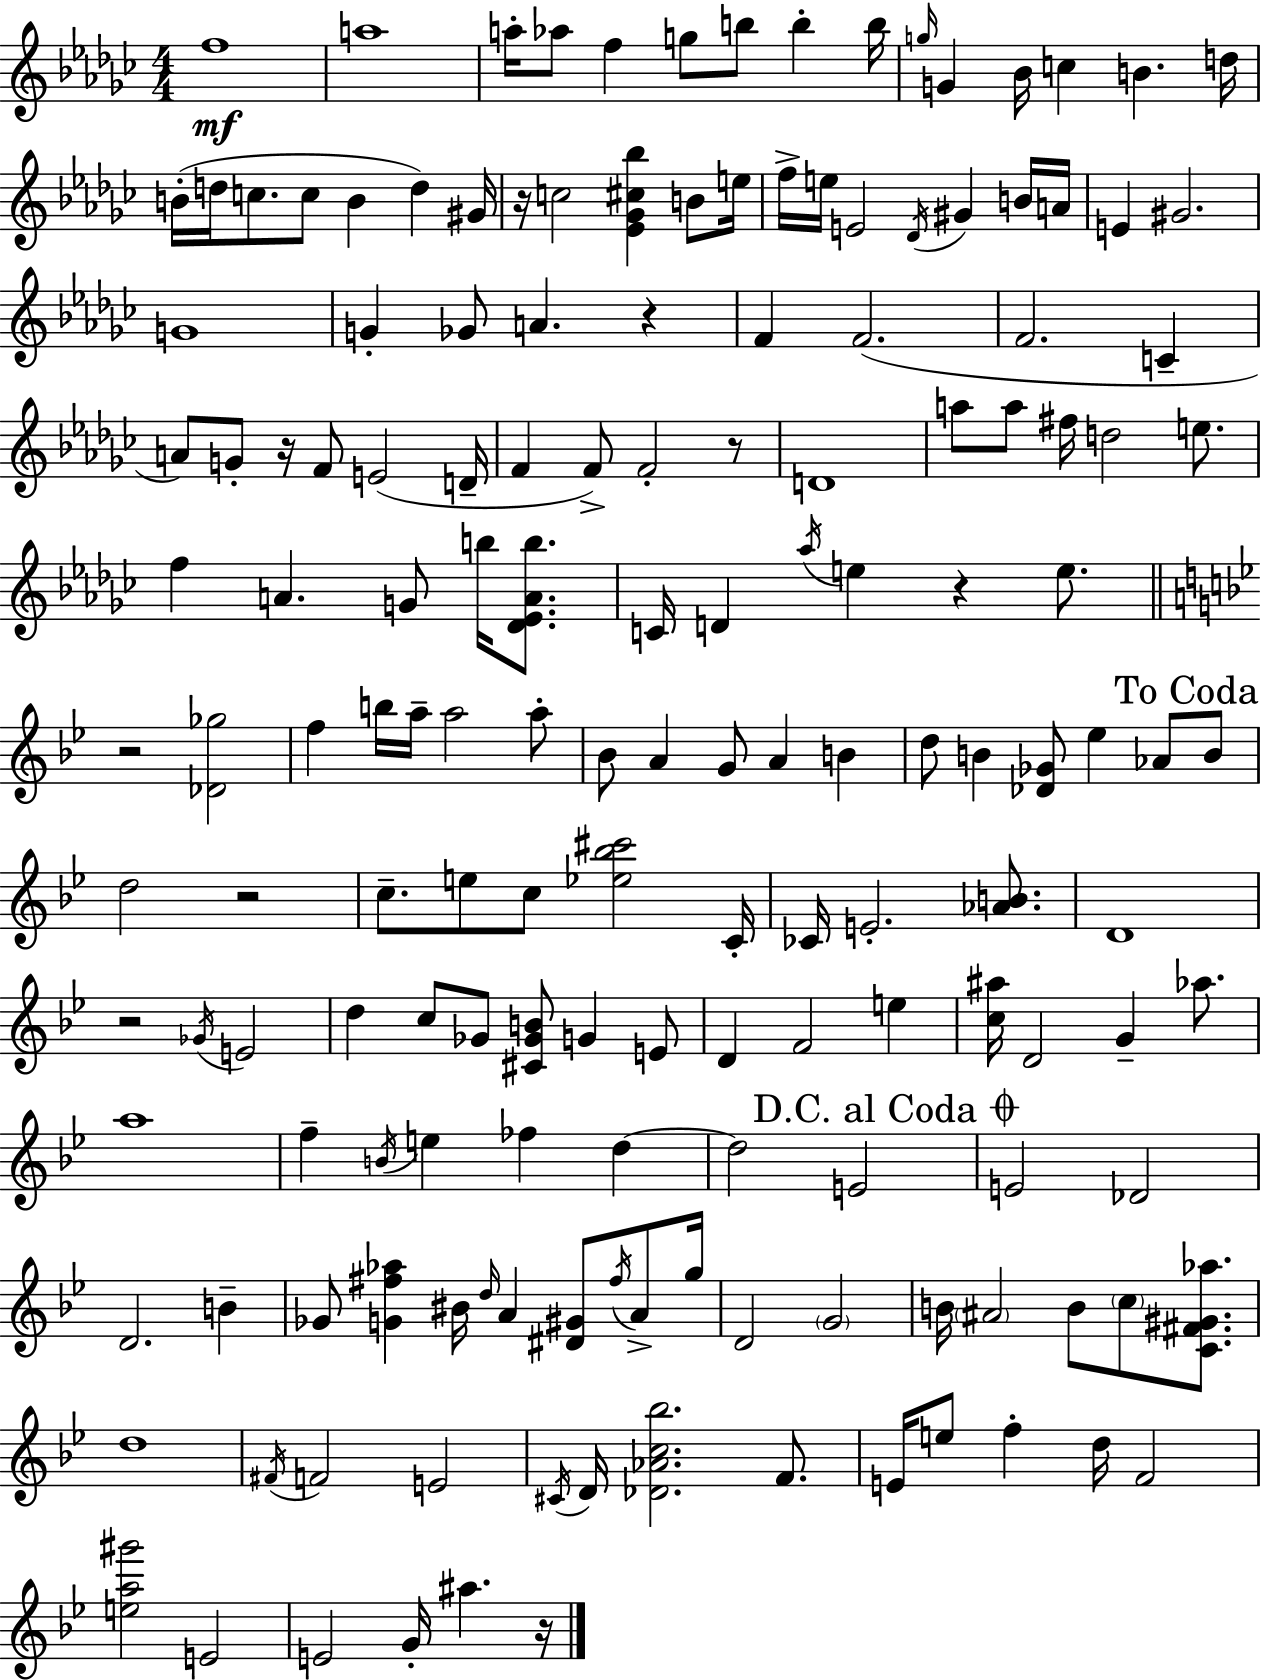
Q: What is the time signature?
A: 4/4